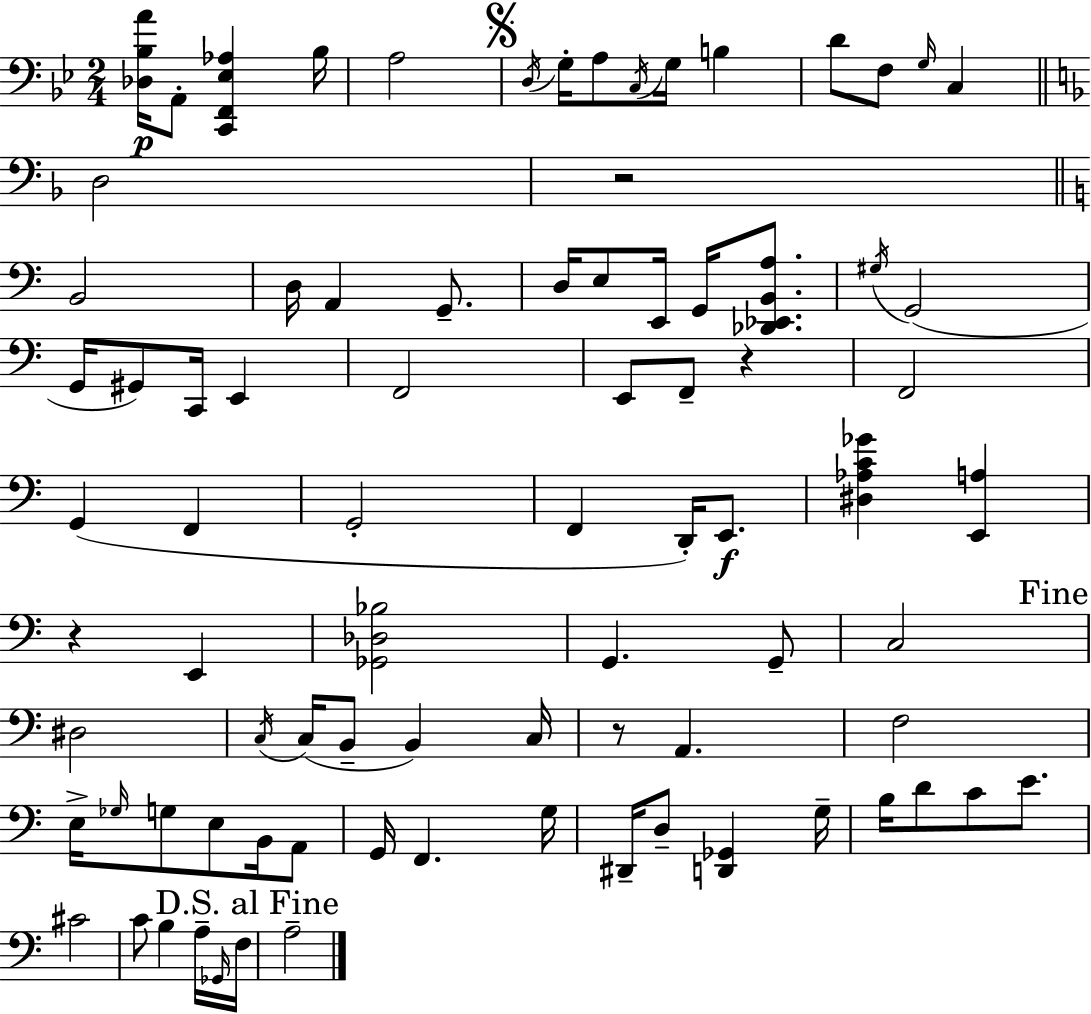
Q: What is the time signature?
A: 2/4